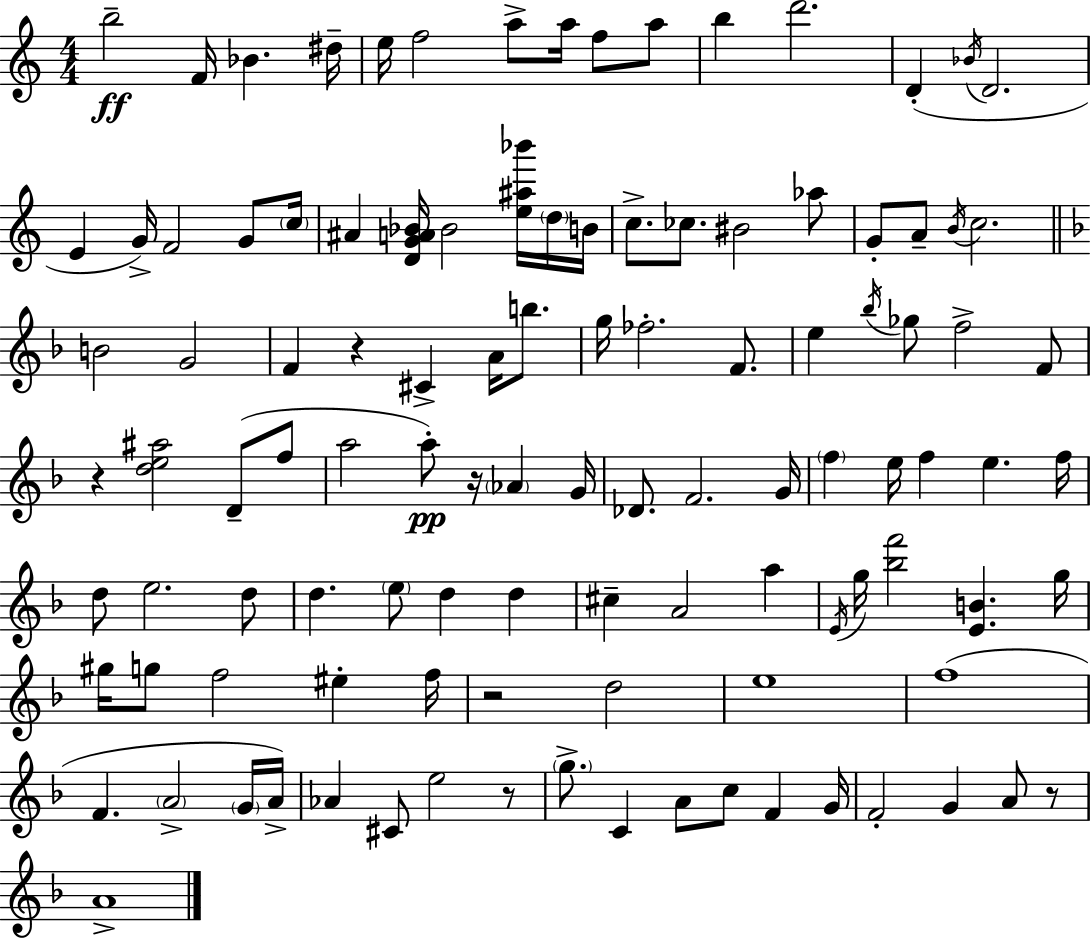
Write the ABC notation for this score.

X:1
T:
M:4/4
L:1/8
K:C
!ff!!tenuto!b4 F/2 _B3 !tenuto!^d/2 | e/2 f4 !accent!a a/2 f a | b2 d'6 | (.D2 {/_B/2} D6 |
E2 !accent!G/2) F4 G c/2 | ^A2 [DG=A_B]/2 _B4 [e^a_b']/2 d/2 =B/2 | !accent!c3/2 _c3/2 ^B4 _a | .G !tenuto!A {/B/2} c6 ||
K:Dm
=B4 G4 | F2 z2 !accent!^C2 A/2 =b3/2 | g/2 ._f6 =F3/2 | e2 {/b/2} _g !accent!f4 F |
z2 [de^a]4 (!tenuto!D f | a4 !pp!.a) z/2 _A2 G/2 | _D3/2 F6 G/2 | f2 e/2 f2 e3 f/2 |
d e6 d | d3 e d2 d2 | !tenuto!^c2 A4 a2 | {/E/2} g/2 [bf']4 [E=B]3 g/2 |
^g/2 =g f4 .^e2 f/2 | z4 d4 | e8 | (f8 |
F3 !accent!A4 G/2 !accent!A/2) | _A2 ^C e4 z | !accent!g3/2 C2 A c F2 G/2 | .F4 G2 A z |
!accent!A8 |]